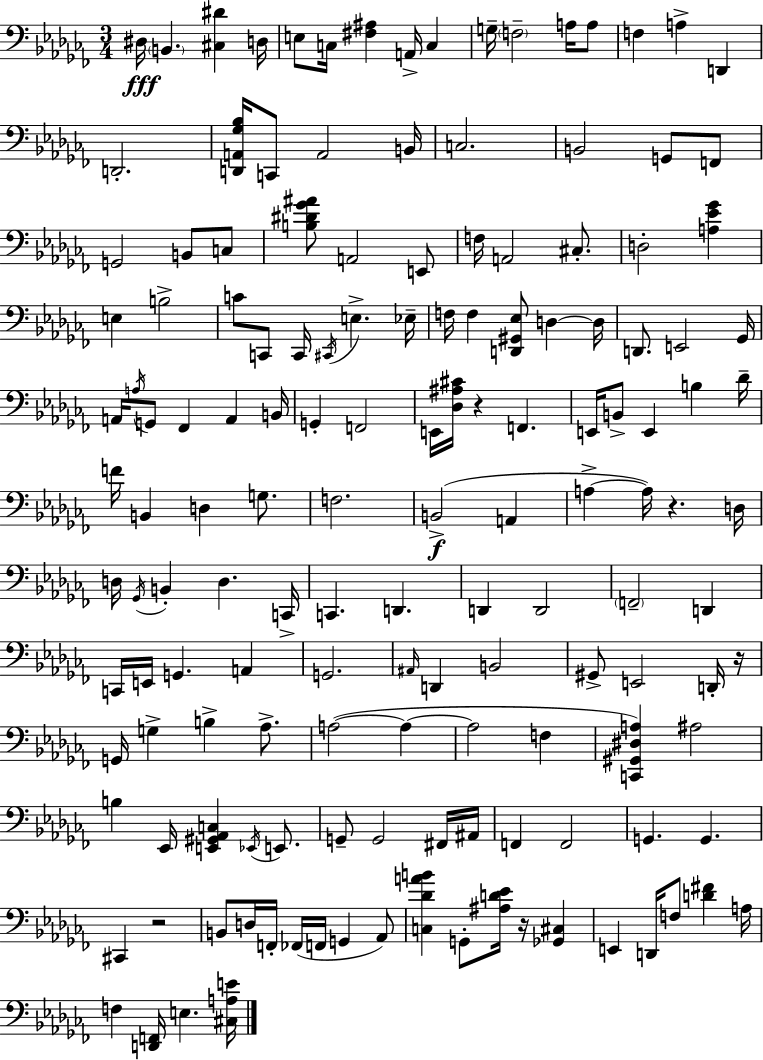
D#3/s B2/q. [C#3,D#4]/q D3/s E3/e C3/s [F#3,A#3]/q A2/s C3/q G3/s F3/h A3/s A3/e F3/q A3/q D2/q D2/h. [D2,A2,Gb3,Bb3]/s C2/e A2/h B2/s C3/h. B2/h G2/e F2/e G2/h B2/e C3/e [B3,D#4,Gb4,A#4]/e A2/h E2/e F3/s A2/h C#3/e. D3/h [A3,Eb4,Gb4]/q E3/q B3/h C4/e C2/e C2/s {C#2/s} E3/q. Eb3/s F3/s F3/q [D2,G#2,Eb3]/e D3/q D3/s D2/e. E2/h Gb2/s A2/s {A3/s} G2/e Fb2/q A2/q B2/s G2/q F2/h E2/s [Db3,A#3,C#4]/s R/q F2/q. E2/s B2/e E2/q B3/q Db4/s F4/s B2/q D3/q G3/e. F3/h. B2/h A2/q A3/q A3/s R/q. D3/s D3/s {Gb2/s} B2/q D3/q. C2/s C2/q. D2/q. D2/q D2/h F2/h D2/q C2/s E2/s G2/q. A2/q G2/h. {A#2/s} D2/q B2/h G#2/e E2/h D2/s R/s G2/s G3/q B3/q Ab3/e. A3/h A3/q A3/h F3/q [C2,G#2,D#3,A3]/q A#3/h B3/q Eb2/s [E2,G#2,Ab2,C3]/q {Eb2/s} E2/e. G2/e G2/h F#2/s A#2/s F2/q F2/h G2/q. G2/q. C#2/q R/h B2/e D3/s F2/s Fb2/s F2/s G2/q Ab2/e [C3,Db4,A4,B4]/q G2/e [A#3,D4,Eb4]/s R/s [Gb2,C#3]/q E2/q D2/s F3/e [D4,F#4]/q A3/s F3/q [D2,F2]/s E3/q. [C#3,A3,E4]/s